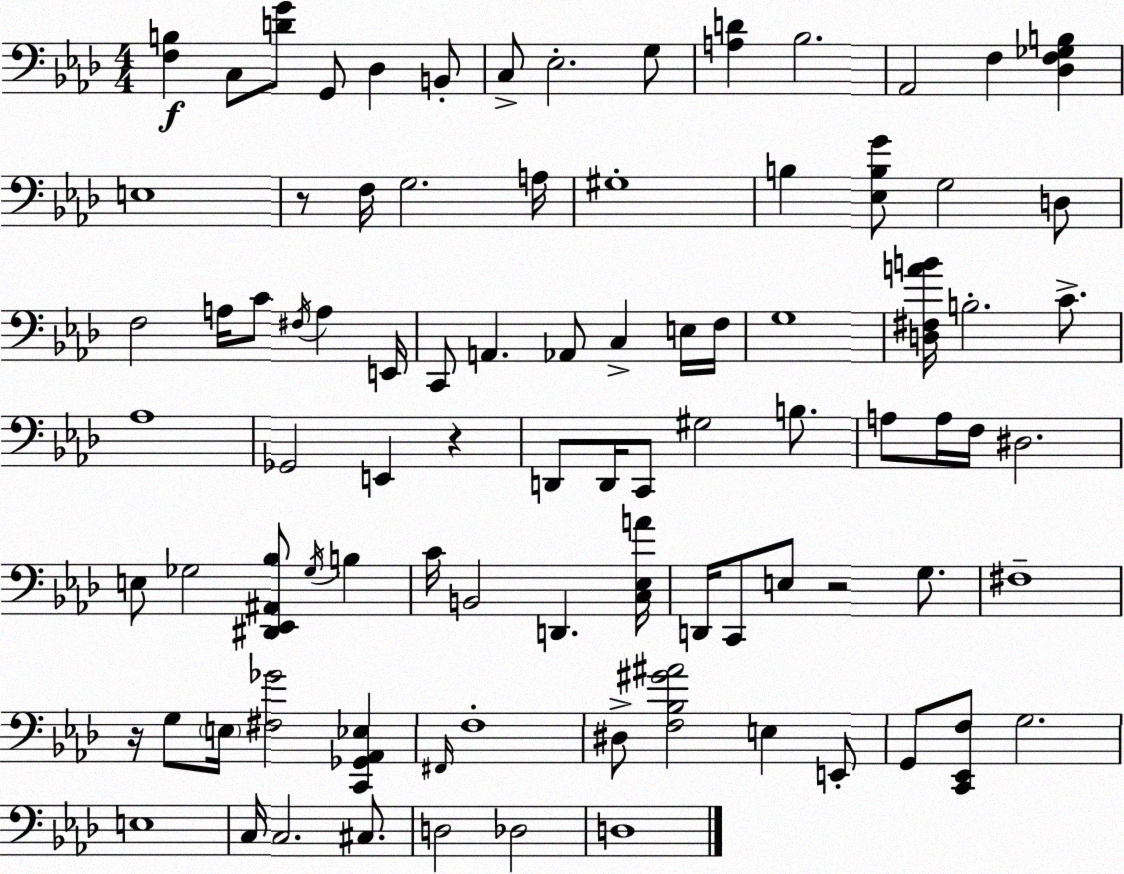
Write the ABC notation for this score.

X:1
T:
M:4/4
L:1/8
K:Ab clef=bass
!f![F,=B,]2 C, [=DG] G,, _D,2 .=B,, | !accent!C, .E,6 G, | [=A,=D]2 B,6 | A,,4 F,2 [D,F,_G,=B,]2 |
=E,8 | z F,/2 G,6 =A,/2 | .^G,8 | =B,2 [E,=B,G] G,4 =D, |
F,4 =A,/2 C {/^F,/2} =A,2 =E,,/2 | C,, =A,,3 _A,, !accent!C,2 =E,/2 F,/2 | G,8 | [=D,^F,=A=B]/2 .=B,6 !accent!C3/2 |
A,8 | _G,,4 =E,,2 z2 | =D,, =D,,/2 C,, ^G,4 =B,3/2 | =A, =A,/2 F,/2 ^D,6 |
=E, _G,4 [^D,,_E,,^A,,B,] {/_G,/2} =B,2 | C/2 =B,,4 =D,,3 [C,E,=A]/2 | =D,,/2 C,, =E, z4 G,3/2 | !tenuto!^F,8 |
z/2 G, =E,/2 [^F,_G]4 [C,,_G,,A,,_E,]2 | {^F,,/2} .=F,8 | !accent!^D, [F,B,^G^A]4 =E,2 .=E,, | G,, [C,,E,,F,] G,6 |
=E,8 | C,/2 C,6 ^C,3/2 | =D,4 _D,4 | =D,8 |]